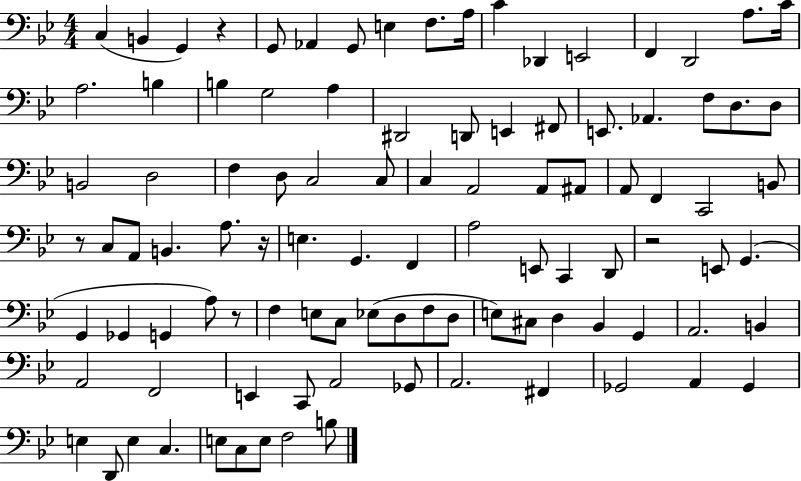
C3/q B2/q G2/q R/q G2/e Ab2/q G2/e E3/q F3/e. A3/s C4/q Db2/q E2/h F2/q D2/h A3/e. C4/s A3/h. B3/q B3/q G3/h A3/q D#2/h D2/e E2/q F#2/e E2/e. Ab2/q. F3/e D3/e. D3/e B2/h D3/h F3/q D3/e C3/h C3/e C3/q A2/h A2/e A#2/e A2/e F2/q C2/h B2/e R/e C3/e A2/e B2/q. A3/e. R/s E3/q. G2/q. F2/q A3/h E2/e C2/q D2/e R/h E2/e G2/q. G2/q Gb2/q G2/q A3/e R/e F3/q E3/e C3/e Eb3/e D3/e F3/e D3/e E3/e C#3/e D3/q Bb2/q G2/q A2/h. B2/q A2/h F2/h E2/q C2/e A2/h Gb2/e A2/h. F#2/q Gb2/h A2/q Gb2/q E3/q D2/e E3/q C3/q. E3/e C3/e E3/e F3/h B3/e